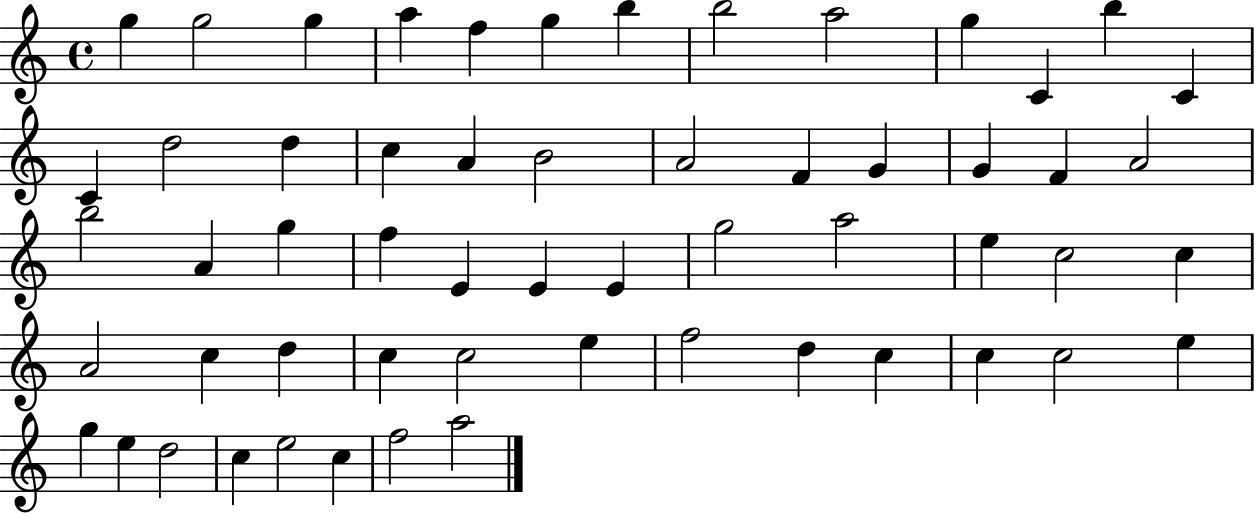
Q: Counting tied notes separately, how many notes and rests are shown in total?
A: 57